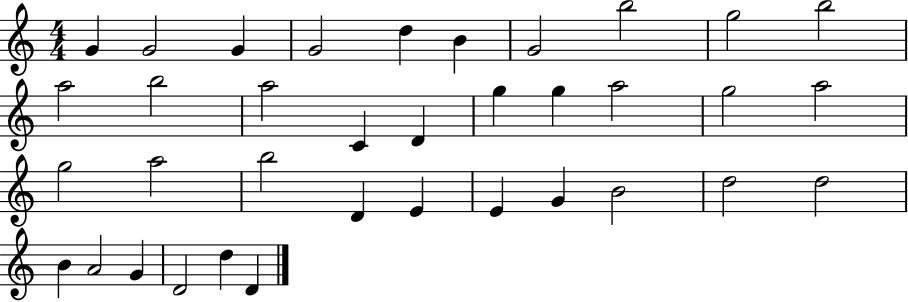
{
  \clef treble
  \numericTimeSignature
  \time 4/4
  \key c \major
  g'4 g'2 g'4 | g'2 d''4 b'4 | g'2 b''2 | g''2 b''2 | \break a''2 b''2 | a''2 c'4 d'4 | g''4 g''4 a''2 | g''2 a''2 | \break g''2 a''2 | b''2 d'4 e'4 | e'4 g'4 b'2 | d''2 d''2 | \break b'4 a'2 g'4 | d'2 d''4 d'4 | \bar "|."
}